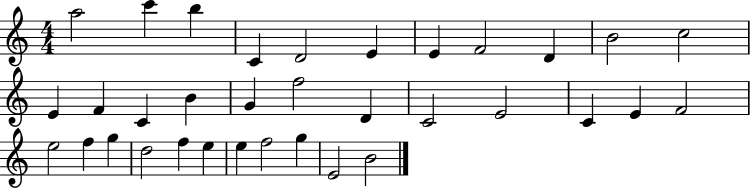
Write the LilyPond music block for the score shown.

{
  \clef treble
  \numericTimeSignature
  \time 4/4
  \key c \major
  a''2 c'''4 b''4 | c'4 d'2 e'4 | e'4 f'2 d'4 | b'2 c''2 | \break e'4 f'4 c'4 b'4 | g'4 f''2 d'4 | c'2 e'2 | c'4 e'4 f'2 | \break e''2 f''4 g''4 | d''2 f''4 e''4 | e''4 f''2 g''4 | e'2 b'2 | \break \bar "|."
}